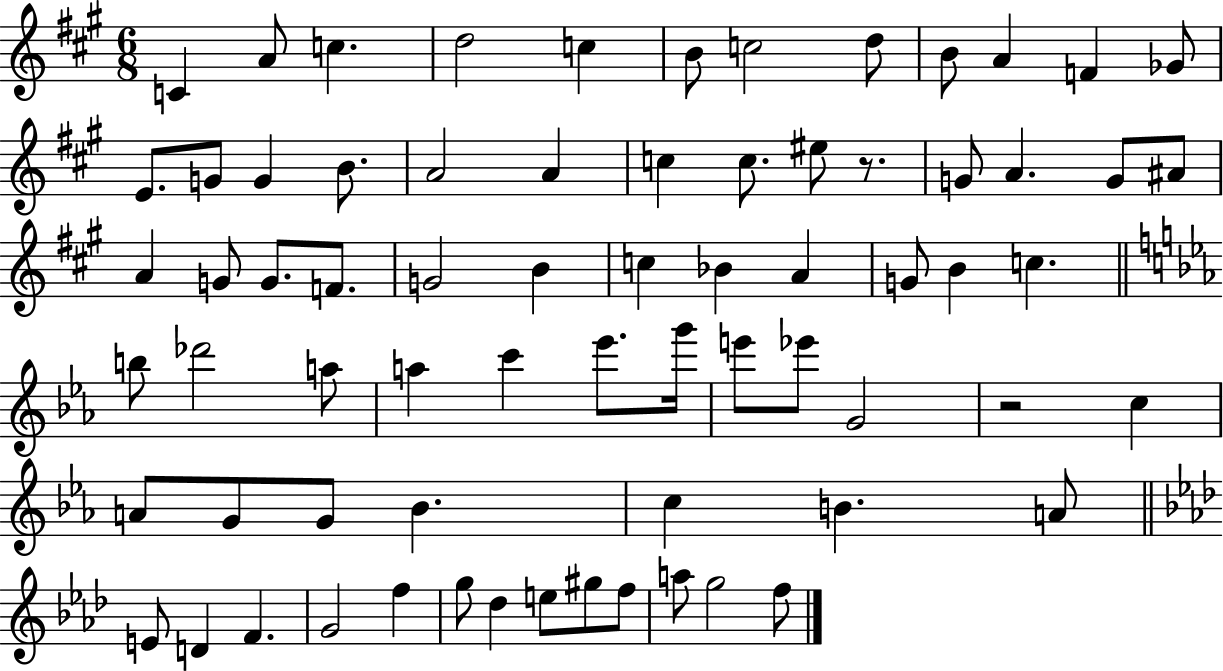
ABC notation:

X:1
T:
M:6/8
L:1/8
K:A
=C2 A =c3 | d4 =c2 | B =c4 d | B A2 =F2 _G |
E3/2 =G =G2 B3/2 | A4 A2 | =c2 =c3/2 ^e z3/2 | =G A3 =G ^A |
A2 =G =G3/2 =F3/2 | =G4 B2 | =c2 _B2 A2 | =G B2 =c3 ||
K:Eb
=b _d'4 =a | =a2 c'2 e'3/2 g'/2 | =e' _e' G4 | z4 c2 |
=A G G B3 | c2 =B3 =A ||
K:Ab
=E =D2 F3 | G4 f2 | g d2 =e ^g f | =a g4 f |]